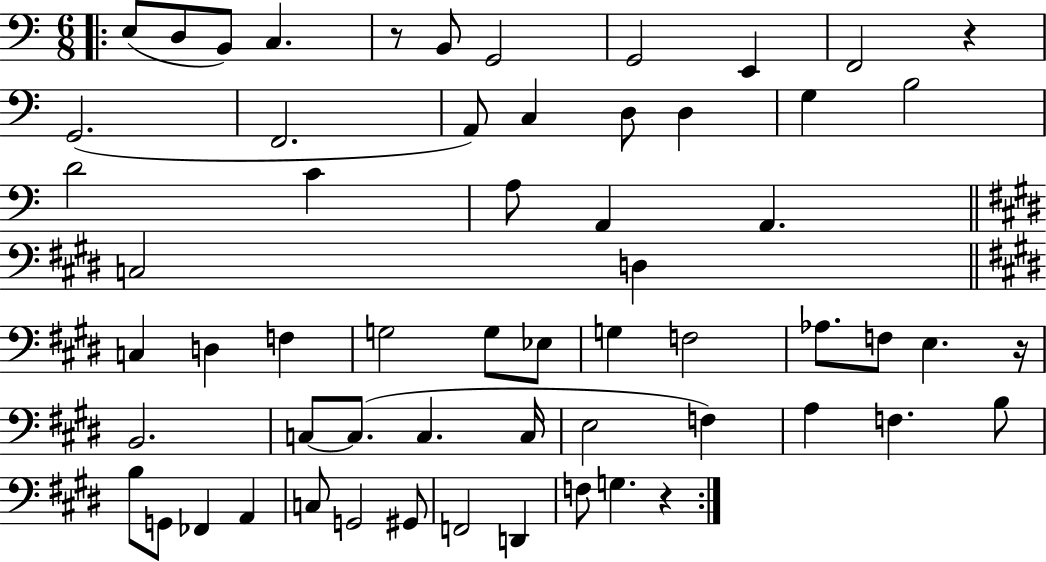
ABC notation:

X:1
T:
M:6/8
L:1/8
K:C clef=bass
|: (E, D, B,,) C,3 | z B,, G,,4 | G,,4 E,,2 | F,,4 z2 |
(G,,6 | F,,6 | A,,) C,2 D, D,2 | G,2 B,4 |
D4 C2 | A, A,,2 A,,3 ||
K:E clef=bass
=C,4 =D,2 ||
K:E clef=bass
=C,2 =D,2 =F,2 | =G,4 =G, _E, | =G,2 =F,4 | _A,3/2 =F, E,3 z/2 |
B,,6 | =C,- (=C,3/2 =C,3 =C,/2 | E,4 =F,2) | A,2 =F,3 B, |
B, =G,, _F,,2 A,,2 | =C, =G,,4 ^G,, | =F,,4 =D,,2 | =F, =G,3 z2 :|